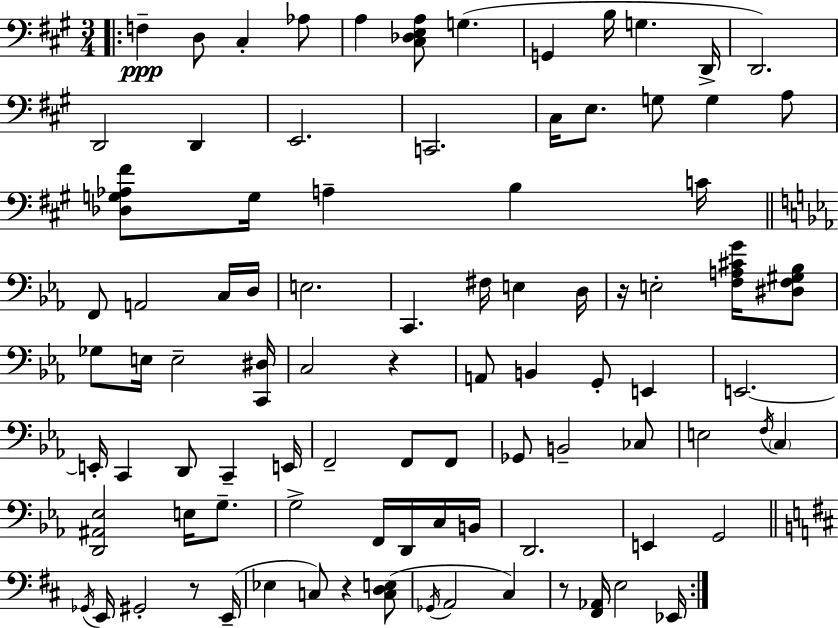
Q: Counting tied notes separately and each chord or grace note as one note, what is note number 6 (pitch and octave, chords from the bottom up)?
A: [C#3,Db3,E3,A3]